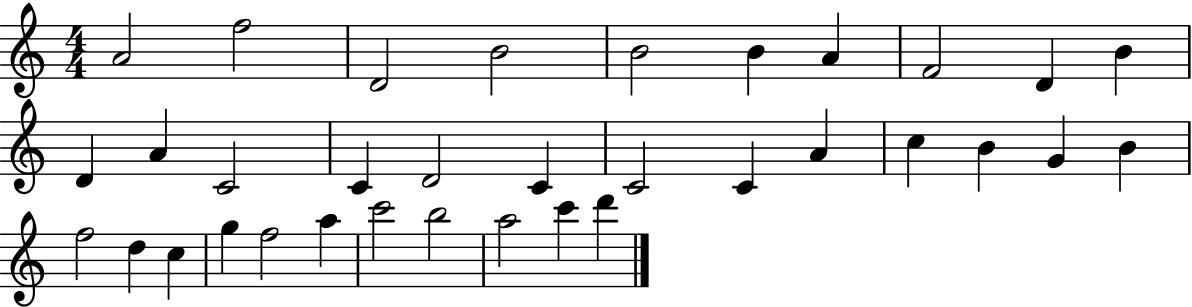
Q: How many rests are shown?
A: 0